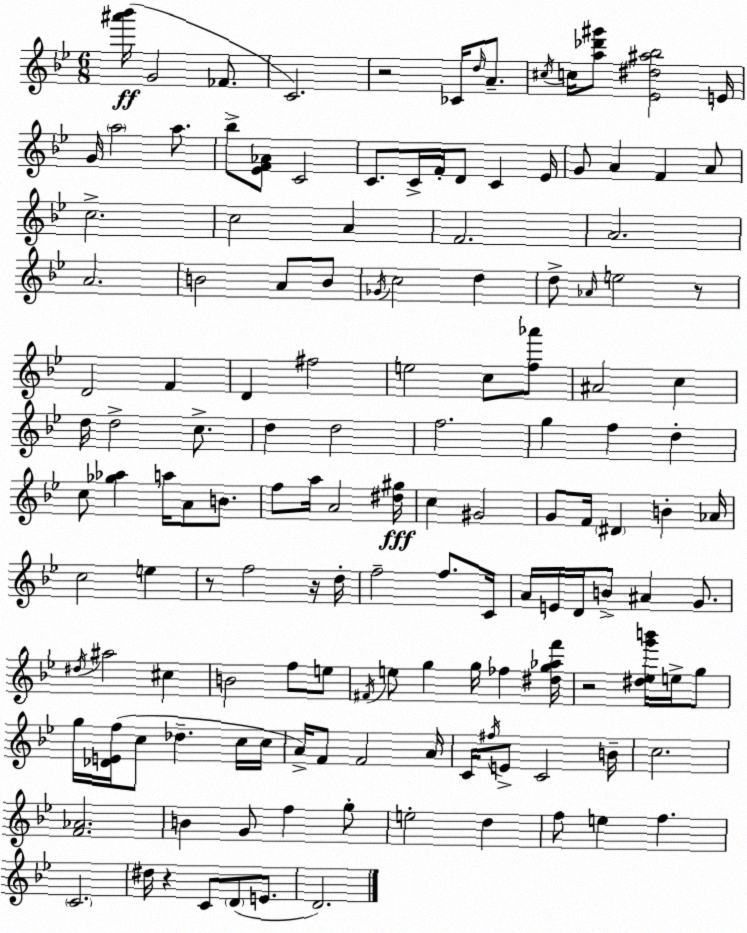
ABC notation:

X:1
T:
M:6/8
L:1/8
K:Bb
(!ff![^a'b']/2 G4 _F3/2 | C6) | z4 _C/2 {d/2} !tenuto!A3/2 | {/^c/2} =c/2 [a_d'^g'] [E^d^ab]4 =E/2 |
G/2 a4 a3/2 | !accent!b [EF_A] C4 | C3/2 !accent!C/2 .F/2 D C2 E/2 | G A2 F2 A |
!accent!c6 | c4 A2 | F6 | A6 |
A6 | =B4 A =B | {/_G/2} c4 d2 | !accent!d {_A/2} =e4 z |
D4 F2 | D2 ^f4 | =e4 c [f_a'] | ^A4 c2 |
d/2 !accent!d4 !accent!c3/2 | d2 d4 | f6 | g2 f2 .d2 |
c [_g_a]2 =a/2 =A =B3/2 | f a/2 A4 !fff![^d^g]/2 | c2 ^G4 | G F/2 ^D2 .=B2 _A/2 |
c4 =e2 | z f4 z/2 .d/2 | !tenuto!f4 f3/2 C/2 | A/2 =E/2 D/2 !accent!=B ^A2 G3/2 |
{/^d/2} ^a4 ^c2 | =B4 f =e | {/^F/2} =e g2 g/2 _f2 [^dg_a=f']/2 | z4 [^deg'=b']/2 !accent!=e/2 g |
g/2 ([_D=Ef]/2 c !tenuto!_d3 c/2 c/2 | !accent!A/2) F F4 A/2 | C/2 {/^f/2} !accent!=E C4 !tenuto!=B/2 | c6 |
[F_A]6 | =B2 G f2 .g | .=e4 d2 | f =e2 f3 |
C6 | ^d/2 z2 C (=D =E3/2 | D6) |]